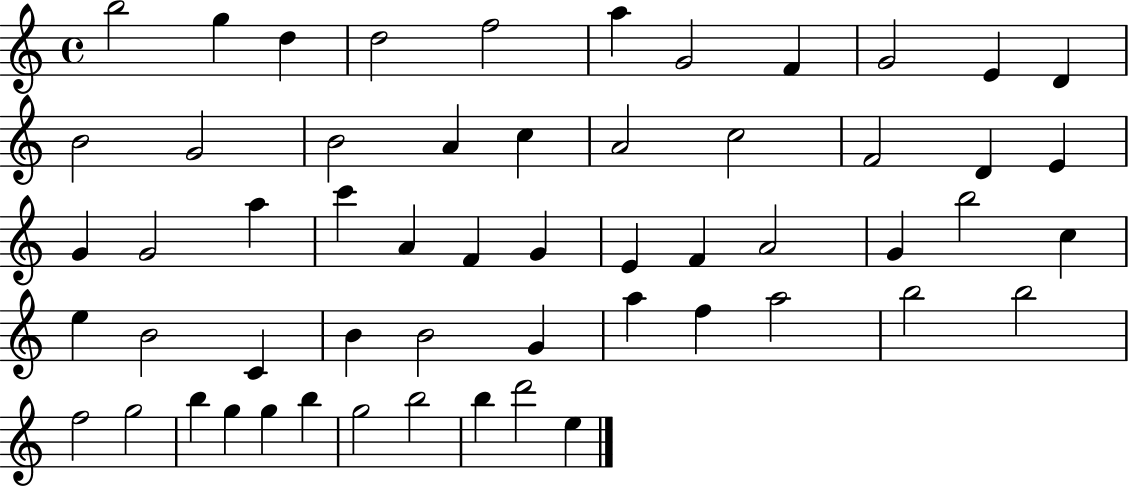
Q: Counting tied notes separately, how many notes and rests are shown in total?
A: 56